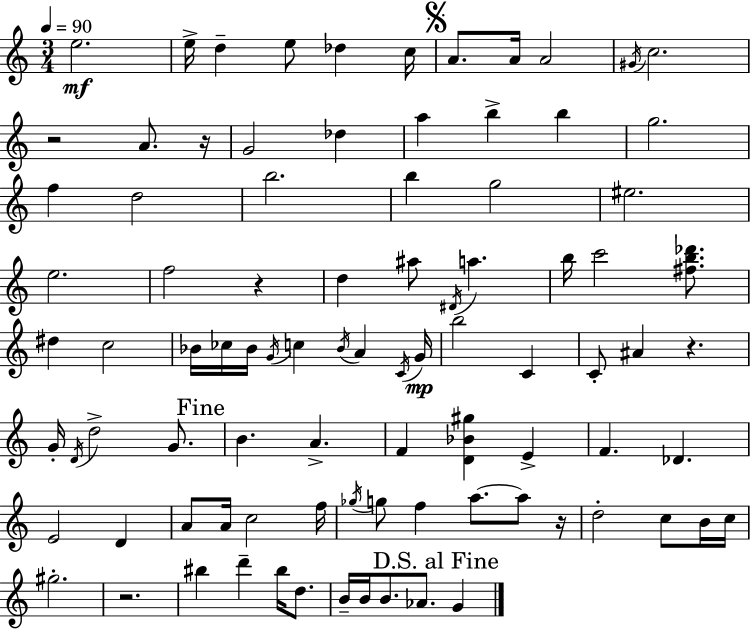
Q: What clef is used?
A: treble